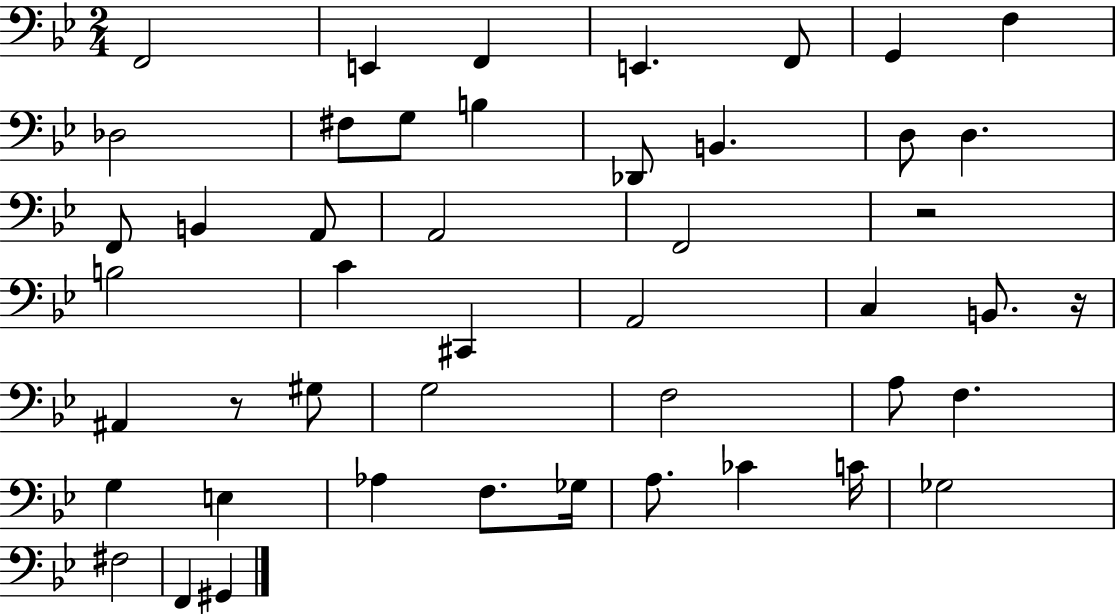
{
  \clef bass
  \numericTimeSignature
  \time 2/4
  \key bes \major
  f,2 | e,4 f,4 | e,4. f,8 | g,4 f4 | \break des2 | fis8 g8 b4 | des,8 b,4. | d8 d4. | \break f,8 b,4 a,8 | a,2 | f,2 | r2 | \break b2 | c'4 cis,4 | a,2 | c4 b,8. r16 | \break ais,4 r8 gis8 | g2 | f2 | a8 f4. | \break g4 e4 | aes4 f8. ges16 | a8. ces'4 c'16 | ges2 | \break fis2 | f,4 gis,4 | \bar "|."
}